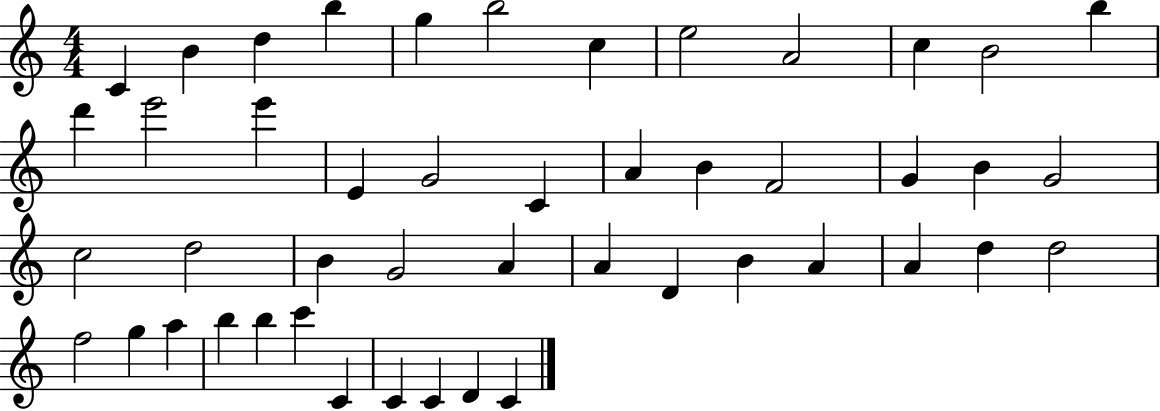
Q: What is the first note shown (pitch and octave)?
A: C4